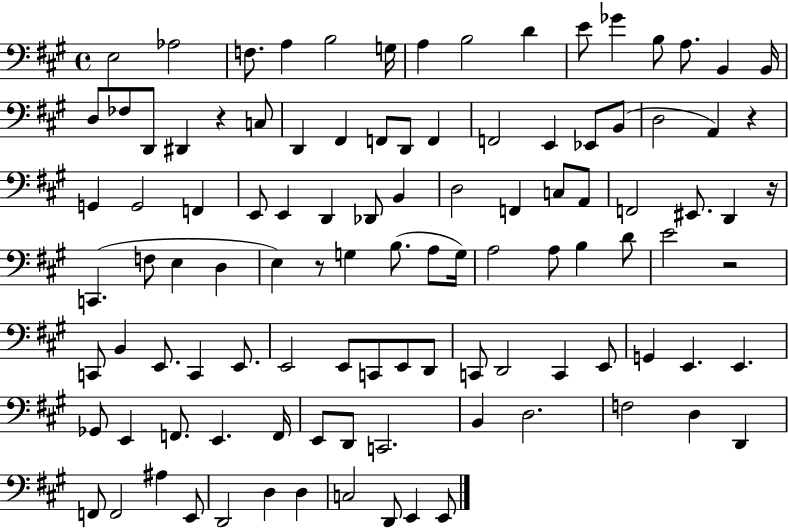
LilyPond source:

{
  \clef bass
  \time 4/4
  \defaultTimeSignature
  \key a \major
  e2 aes2 | f8. a4 b2 g16 | a4 b2 d'4 | e'8 ges'4 b8 a8. b,4 b,16 | \break d8 fes8 d,8 dis,4 r4 c8 | d,4 fis,4 f,8 d,8 f,4 | f,2 e,4 ees,8 b,8( | d2 a,4) r4 | \break g,4 g,2 f,4 | e,8 e,4 d,4 des,8 b,4 | d2 f,4 c8 a,8 | f,2 eis,8. d,4 r16 | \break c,4.( f8 e4 d4 | e4) r8 g4 b8.( a8 g16) | a2 a8 b4 d'8 | e'2 r2 | \break c,8 b,4 e,8. c,4 e,8. | e,2 e,8 c,8 e,8 d,8 | c,8 d,2 c,4 e,8 | g,4 e,4. e,4. | \break ges,8 e,4 f,8. e,4. f,16 | e,8 d,8 c,2. | b,4 d2. | f2 d4 d,4 | \break f,8 f,2 ais4 e,8 | d,2 d4 d4 | c2 d,8 e,4 e,8 | \bar "|."
}